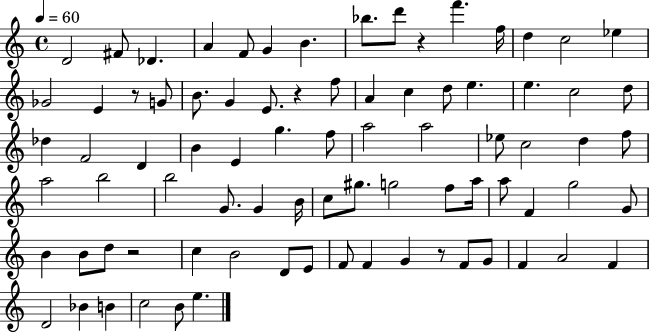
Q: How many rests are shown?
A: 5